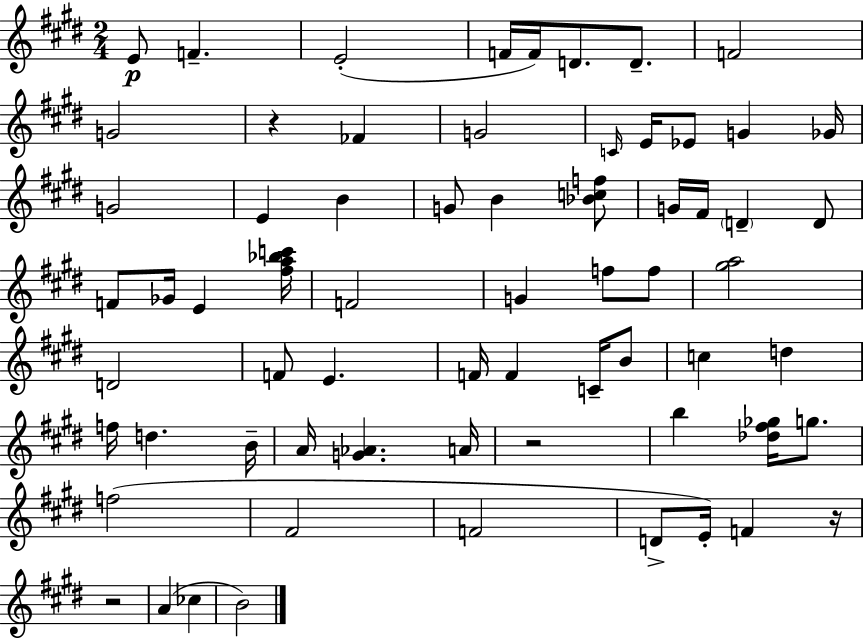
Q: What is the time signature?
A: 2/4